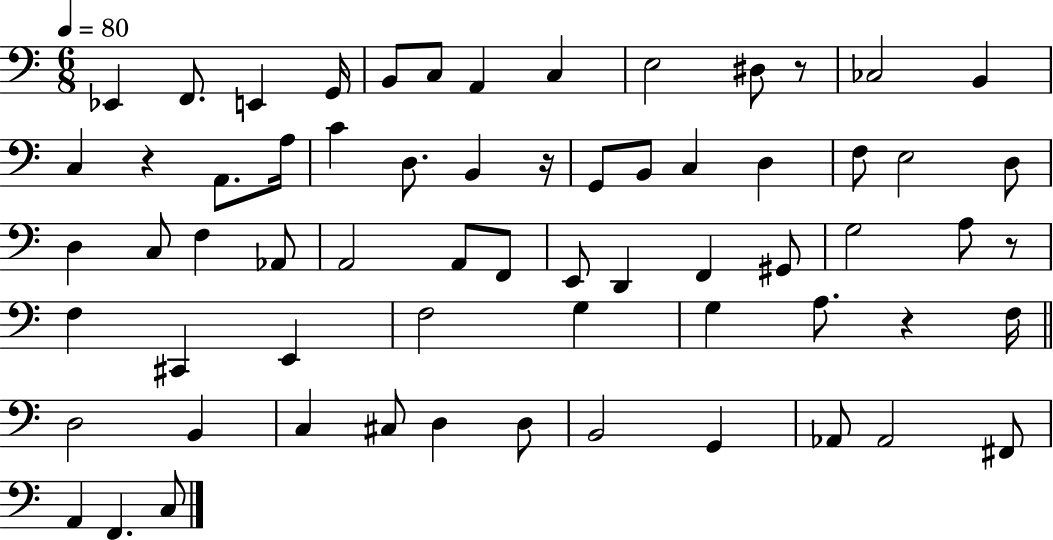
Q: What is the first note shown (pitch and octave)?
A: Eb2